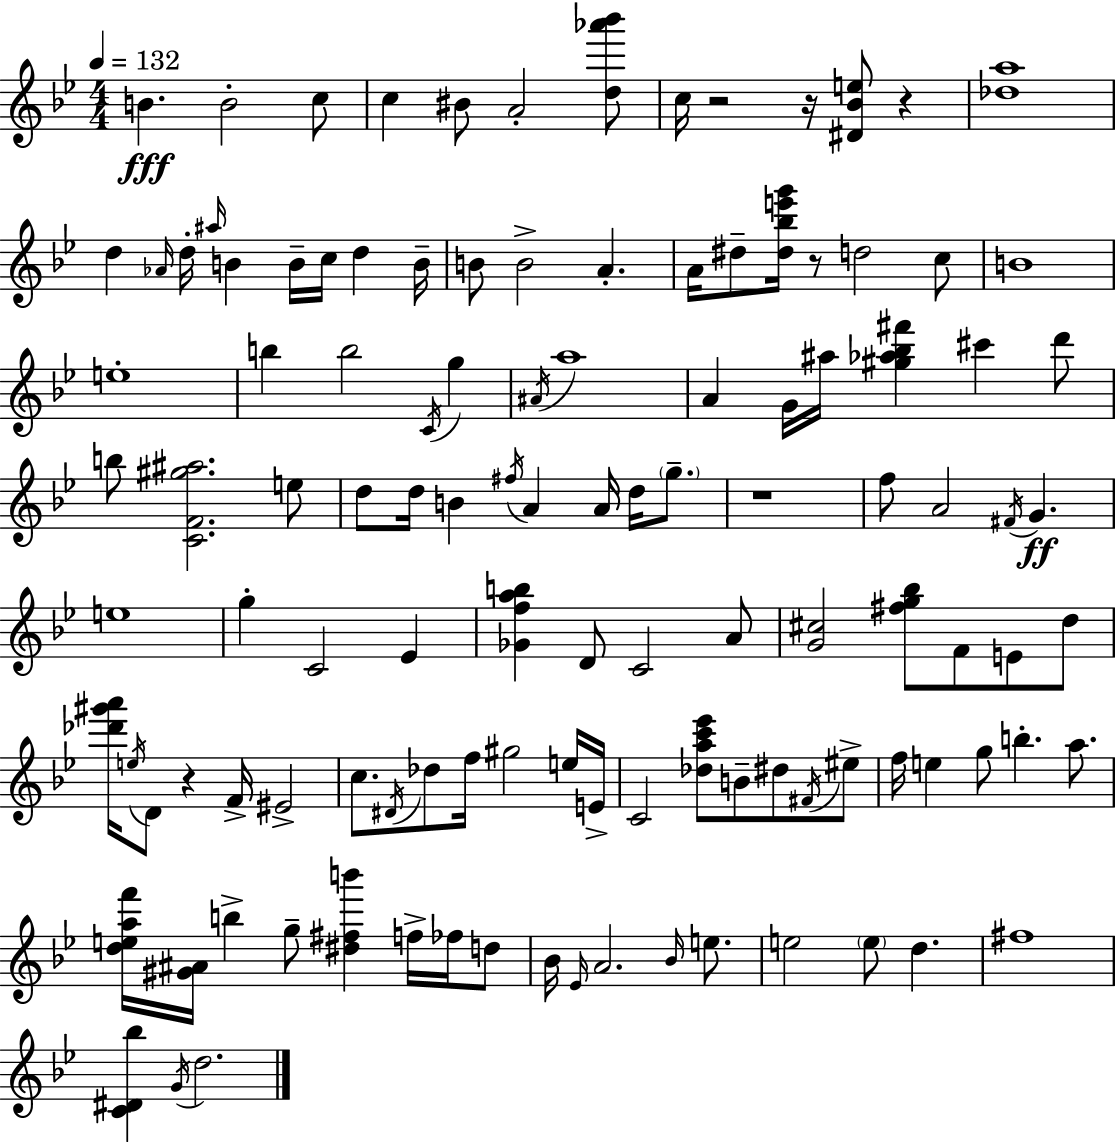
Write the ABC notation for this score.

X:1
T:
M:4/4
L:1/8
Q:1/4=132
K:Gm
!fff!=B3 .=B4 c | c2 ^B .A4 [d_a'_b'] | c/2 z4 z/2 [^DB=e] z2 | [_da]8 |
d2 {_A/2} .d/2 {^a/2} =B2 !tenuto!=B/2 c/2 d2 !tenuto!=B/2 | =B !accent!=B4 .A3 | A/2 !tenuto!^d [^db=e'g']/2 z =d4 c | =B8 |
.=e8 | =b2 =b4 {/C/2} g2 | {/^A/2} =a8 | A2 G/2 ^a/2 [^g_ab^f']2 ^c'2 d' |
=b [CF^g^a]6 =e | d d/2 =B2 {/^f/2} A2 A/2 d/2 !tenuto!g3/2 | z8 | f A4 {/^F/2} !ff!G3 |
=e8 | .g2 C4 E2 | [_Gfa=b]2 D C4 A | [G^c]4 [^fgb] =F =E d |
[_d'^g'a']/2 {/=e/2} =D z2 !accent!F/2 !accent!^E4 | c3/2 {/^D/2} _d f/2 ^g4 =e/2 !accent!=E/2 | C4 [_dac'e'] !tenuto!=B ^d {/^F/2} !accent!^e | f/2 =e2 g .=b3 a3/2 |
[d=eaf']/2 [^G^A]/2 !accent!=b2 !tenuto!=g [^d^f=b']2 !accent!=f/2 _f/2 =d | B/2 {E/2} A6 {B/2} =e3/2 | =e4 =e d3 | ^f8 |
[C^Db]2 {/G/2} =d6 |]